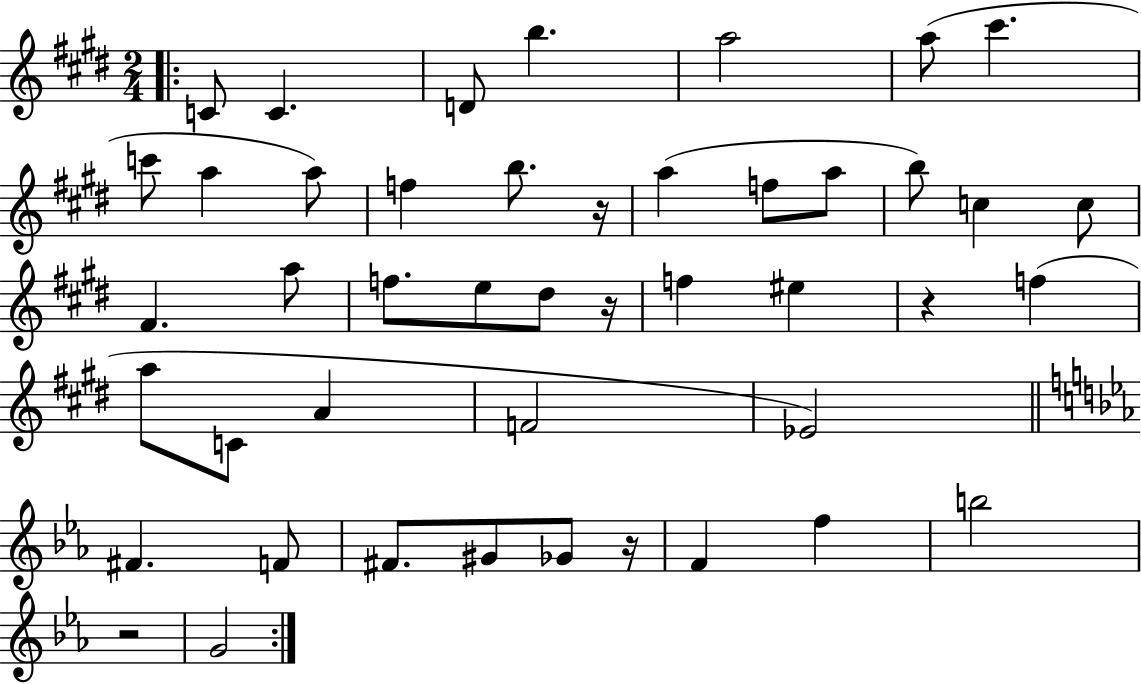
{
  \clef treble
  \numericTimeSignature
  \time 2/4
  \key e \major
  \repeat volta 2 { \bar ".|:" c'8 c'4. | d'8 b''4. | a''2 | a''8( cis'''4. | \break c'''8 a''4 a''8) | f''4 b''8. r16 | a''4( f''8 a''8 | b''8) c''4 c''8 | \break fis'4. a''8 | f''8. e''8 dis''8 r16 | f''4 eis''4 | r4 f''4( | \break a''8 c'8 a'4 | f'2 | ees'2) | \bar "||" \break \key c \minor fis'4. f'8 | fis'8. gis'8 ges'8 r16 | f'4 f''4 | b''2 | \break r2 | g'2 | }
}